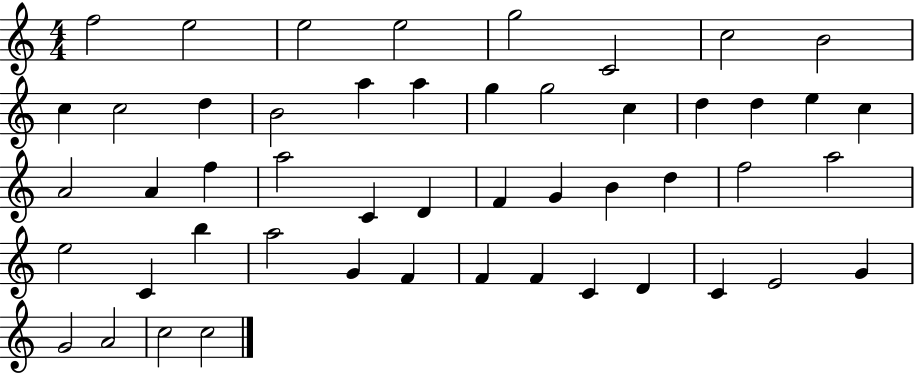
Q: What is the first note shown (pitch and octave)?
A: F5